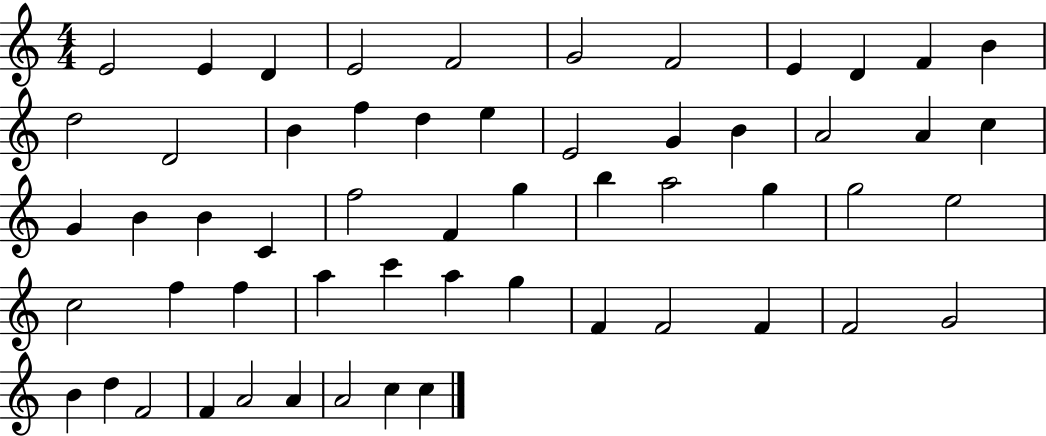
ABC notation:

X:1
T:
M:4/4
L:1/8
K:C
E4 E2 D2 | E4 F4 | G4 F4 | E2 D2 F2 B2 |
d4 D4 | B2 f2 d2 e2 | E4 G2 B2 | A4 A2 c2 |
G2 B2 B2 C2 | f4 F2 g2 | b2 a4 g2 | g4 e4 |
c4 f2 f2 | a2 c'2 a2 g2 | F2 F4 F2 | F4 G4 |
B2 d2 F4 | F2 A4 A2 | A4 c2 c2 |]